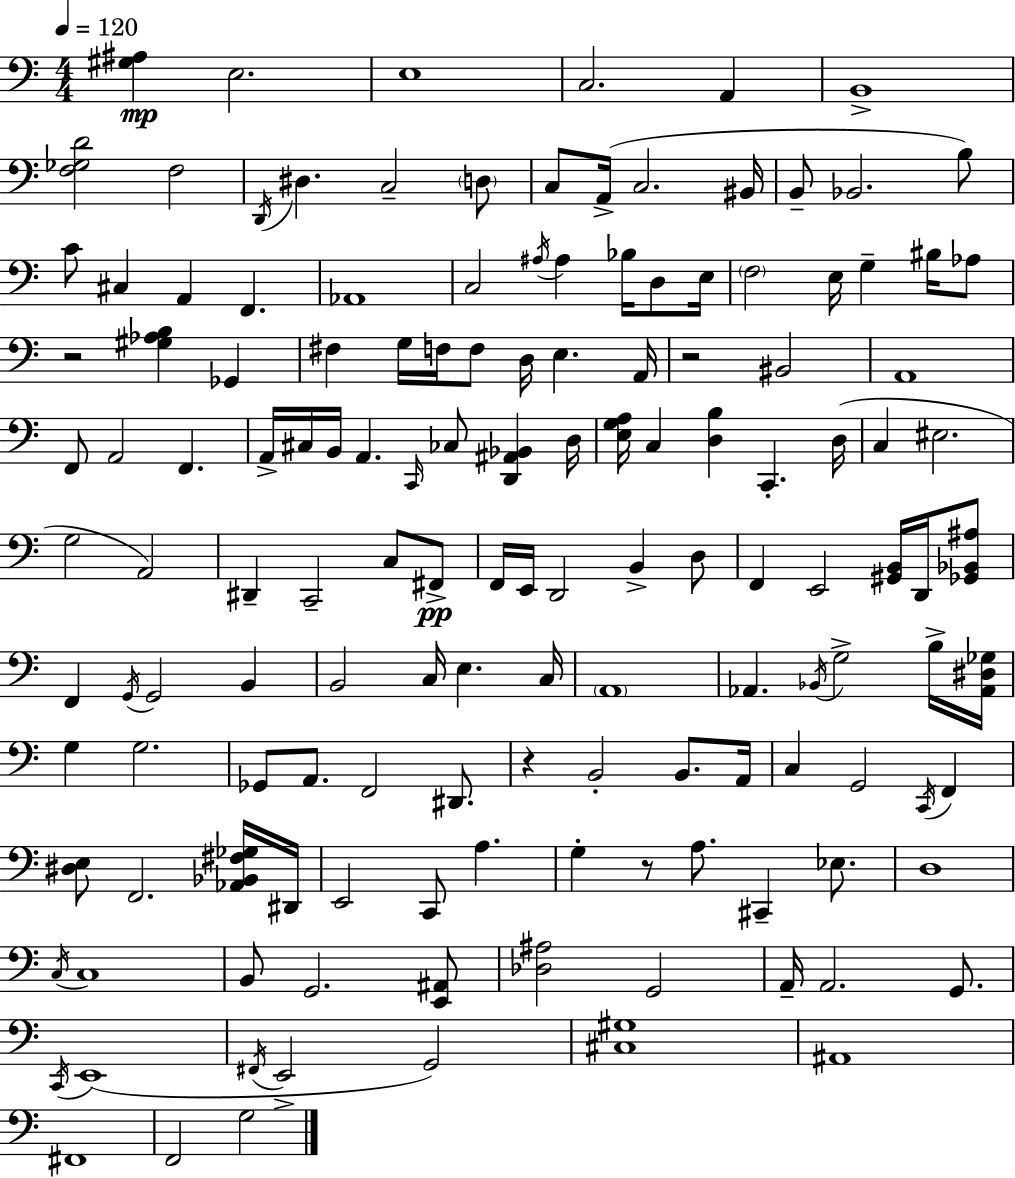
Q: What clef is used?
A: bass